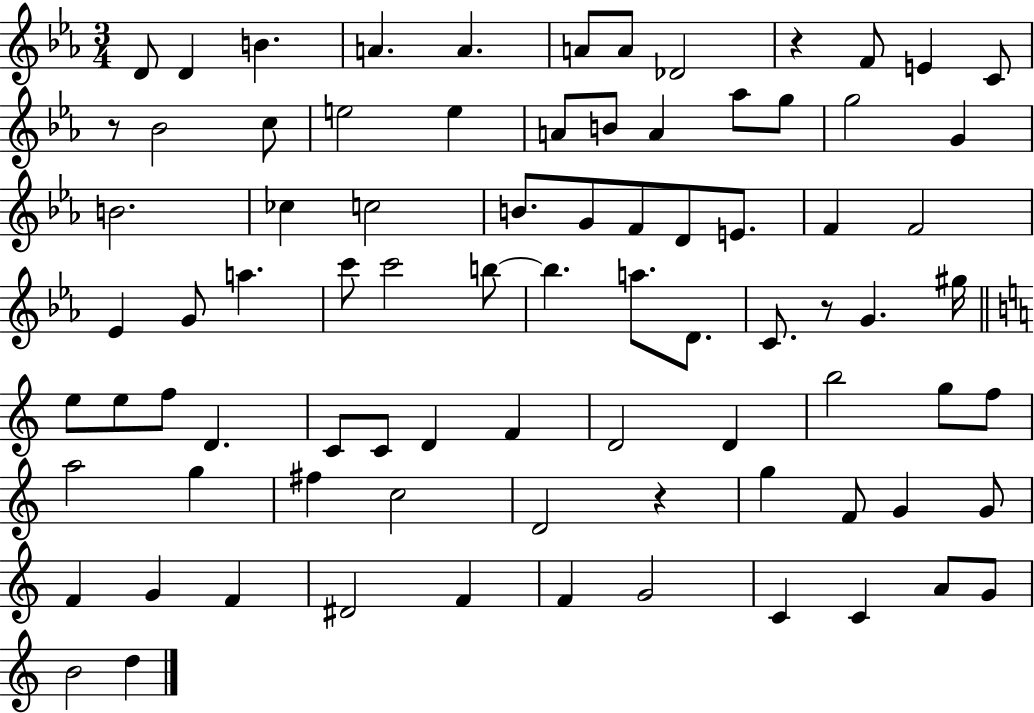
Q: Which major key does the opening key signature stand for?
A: Eb major